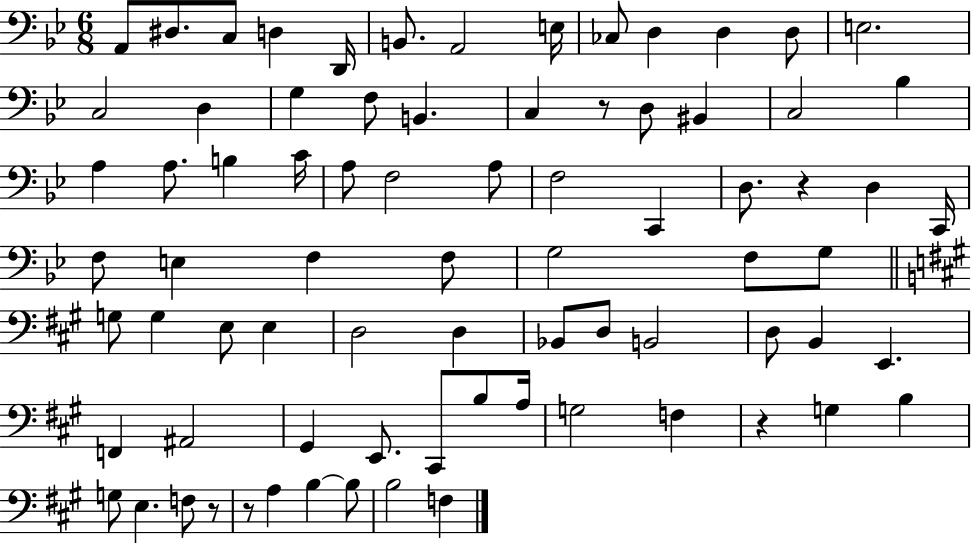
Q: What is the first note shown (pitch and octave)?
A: A2